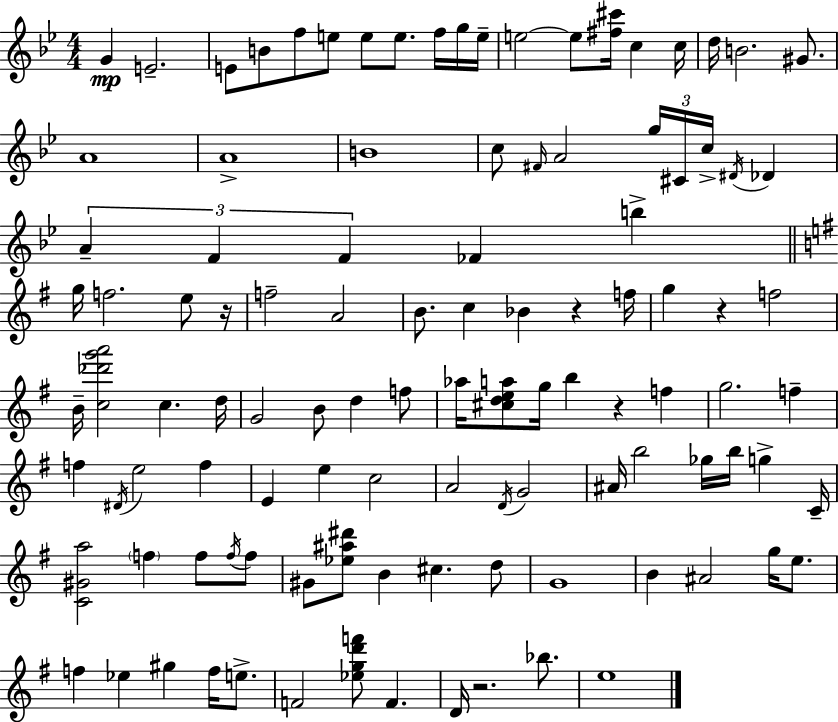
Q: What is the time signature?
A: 4/4